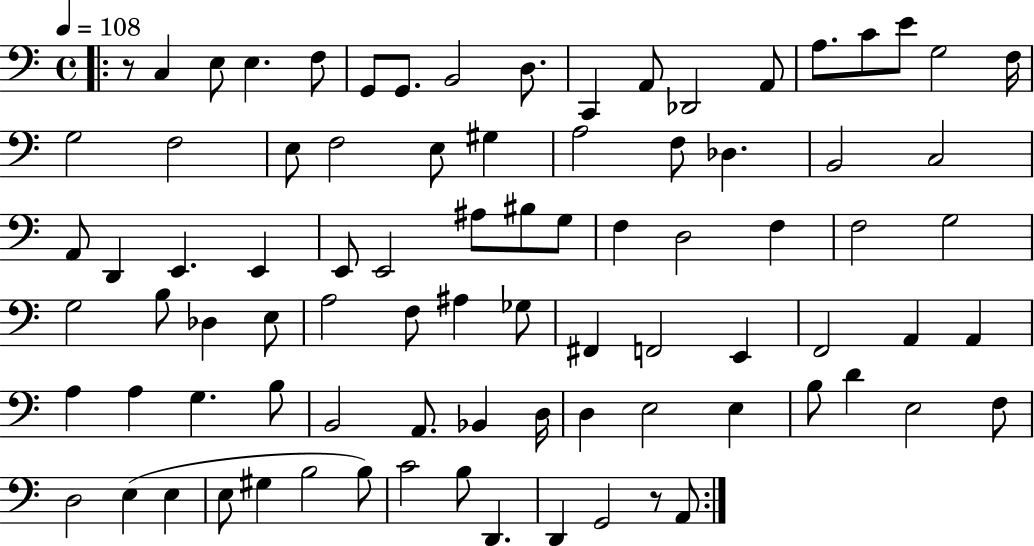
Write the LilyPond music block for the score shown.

{
  \clef bass
  \time 4/4
  \defaultTimeSignature
  \key c \major
  \tempo 4 = 108
  \repeat volta 2 { \bar ".|:" r8 c4 e8 e4. f8 | g,8 g,8. b,2 d8. | c,4 a,8 des,2 a,8 | a8. c'8 e'8 g2 f16 | \break g2 f2 | e8 f2 e8 gis4 | a2 f8 des4. | b,2 c2 | \break a,8 d,4 e,4. e,4 | e,8 e,2 ais8 bis8 g8 | f4 d2 f4 | f2 g2 | \break g2 b8 des4 e8 | a2 f8 ais4 ges8 | fis,4 f,2 e,4 | f,2 a,4 a,4 | \break a4 a4 g4. b8 | b,2 a,8. bes,4 d16 | d4 e2 e4 | b8 d'4 e2 f8 | \break d2 e4( e4 | e8 gis4 b2 b8) | c'2 b8 d,4. | d,4 g,2 r8 a,8 | \break }
}